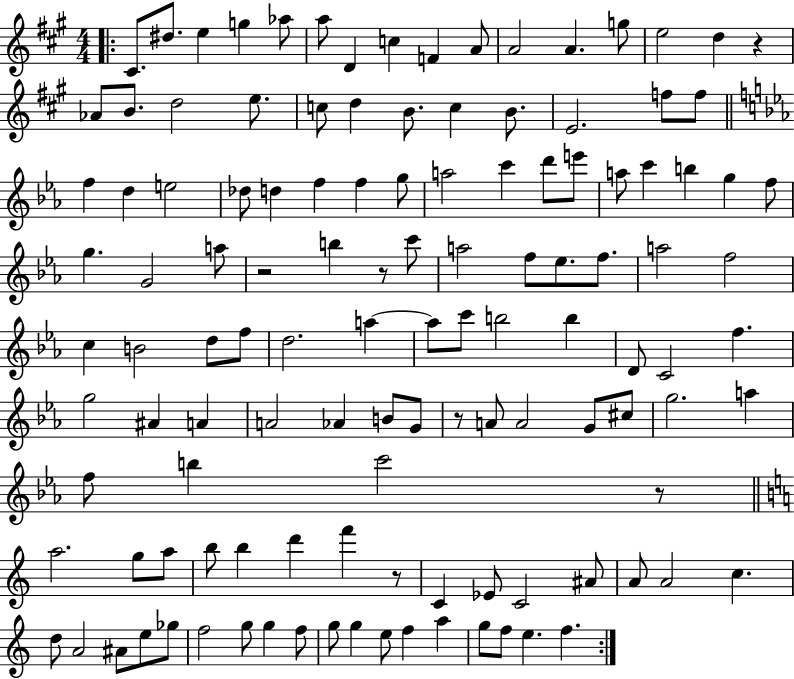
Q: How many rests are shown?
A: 6